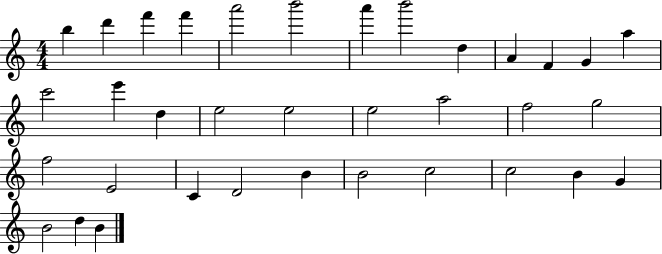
B5/q D6/q F6/q F6/q A6/h B6/h A6/q B6/h D5/q A4/q F4/q G4/q A5/q C6/h E6/q D5/q E5/h E5/h E5/h A5/h F5/h G5/h F5/h E4/h C4/q D4/h B4/q B4/h C5/h C5/h B4/q G4/q B4/h D5/q B4/q